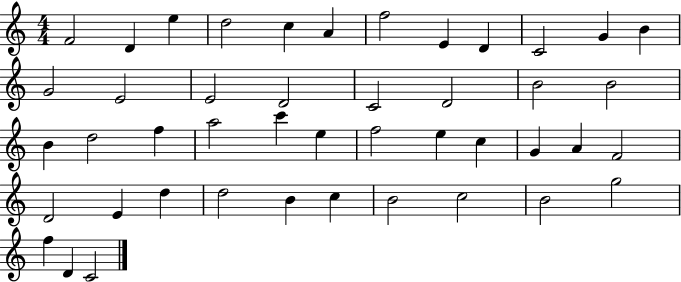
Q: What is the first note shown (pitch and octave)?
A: F4